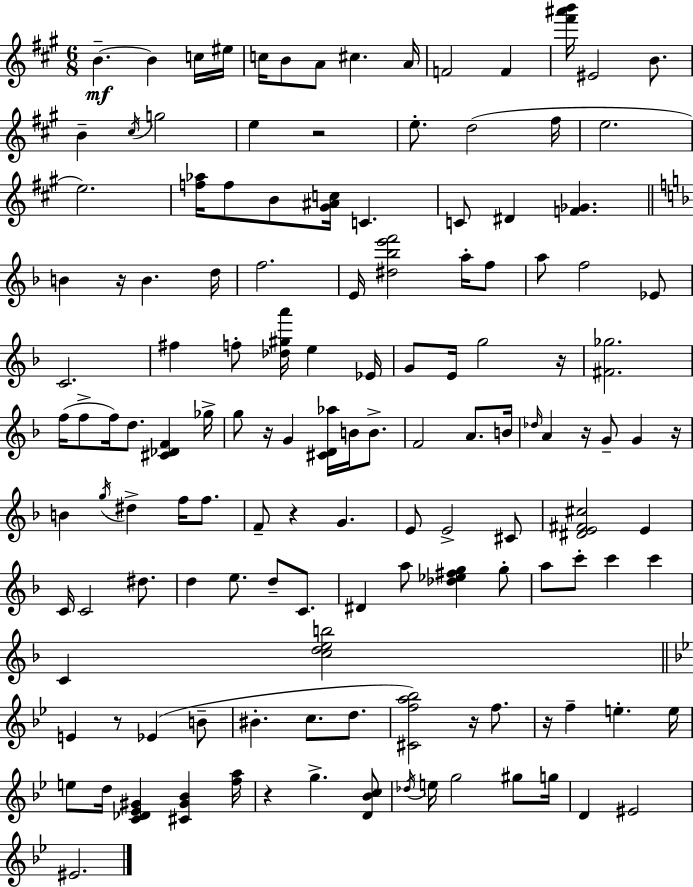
B4/q. B4/q C5/s E#5/s C5/s B4/e A4/e C#5/q. A4/s F4/h F4/q [F#6,A#6,B6]/s E#4/h B4/e. B4/q {C#5/s} G5/h E5/q R/h E5/e. D5/h F#5/s E5/h. E5/h. [F5,Ab5]/s F5/e B4/e [G#4,A#4,C5]/s C4/q. C4/e D#4/q [F4,Gb4]/q. B4/q R/s B4/q. D5/s F5/h. E4/s [D#5,Bb5,E6,F6]/h A5/s F5/e A5/e F5/h Eb4/e C4/h. F#5/q F5/e [Db5,G#5,A6]/s E5/q Eb4/s G4/e E4/s G5/h R/s [F#4,Gb5]/h. F5/s F5/e F5/s D5/e. [C#4,Db4,F4]/q Gb5/s G5/e R/s G4/q [C#4,D4,Ab5]/s B4/s B4/e. F4/h A4/e. B4/s {Db5/s} A4/q R/s G4/e G4/q R/s B4/q {G5/s} D#5/q F5/s F5/e. F4/e R/q G4/q. E4/e E4/h C#4/e [D#4,E4,F#4,C#5]/h E4/q C4/s C4/h D#5/e. D5/q E5/e. D5/e C4/e. D#4/q A5/e [Db5,Eb5,F#5,G5]/q G5/e A5/e C6/e C6/q C6/q C4/q [C5,D5,E5,B5]/h E4/q R/e Eb4/q B4/e B#4/q. C5/e. D5/e. [C#4,F5,A5,Bb5]/h R/s F5/e. R/s F5/q E5/q. E5/s E5/e D5/s [C4,Db4,Eb4,G#4]/q [C#4,G#4,Bb4]/q [F5,A5]/s R/q G5/q. [D4,Bb4,C5]/e {Db5/s} E5/s G5/h G#5/e G5/s D4/q E#4/h E#4/h.